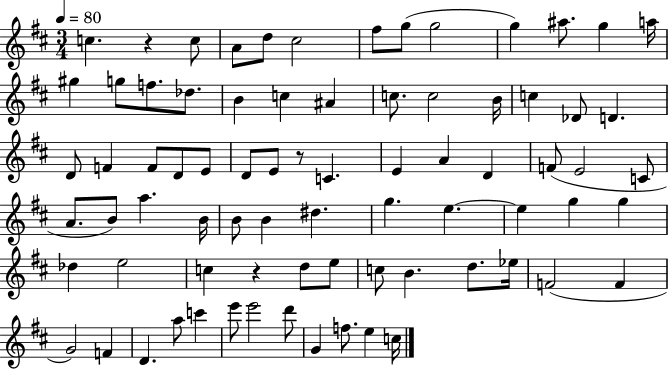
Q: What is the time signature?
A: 3/4